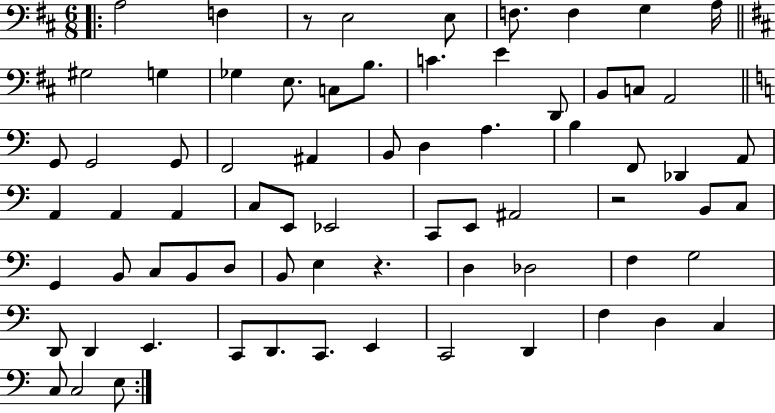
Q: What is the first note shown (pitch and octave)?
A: A3